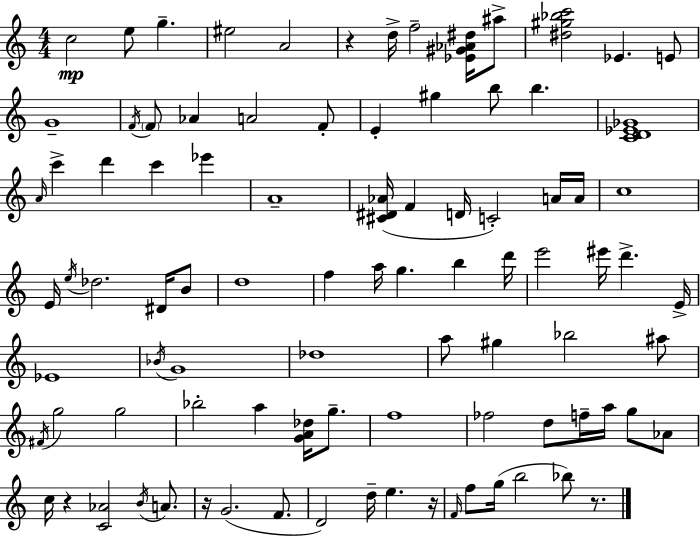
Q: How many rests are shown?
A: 5